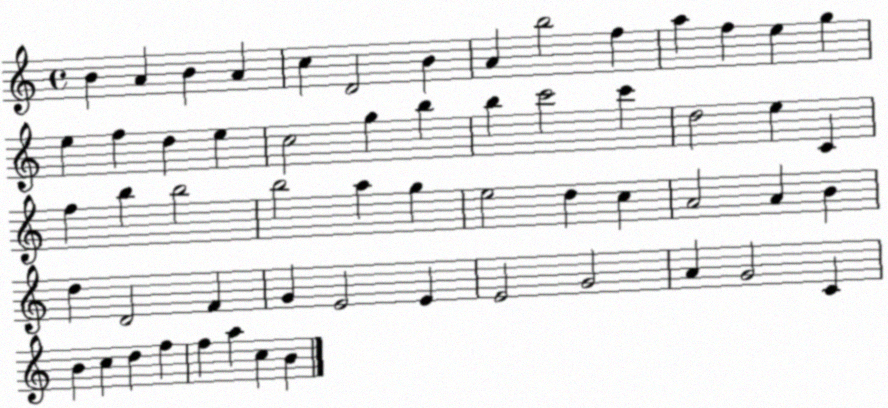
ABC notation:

X:1
T:
M:C
L:1/8
K:C
B2 A2 B2 A2 | c2 D4 B2 | A2 b4 f2 | a2 f2 e2 g2 |
e2 f2 d2 e2 | c4 g2 b2 | b2 c'4 c'2 | d4 e2 C2 |
f2 b2 b4 | b4 a2 g2 | e4 d2 c2 | A4 A2 B2 |
d2 D4 F2 | G2 E4 E2 | E4 G4 | A2 G4 C2 |
B2 c2 d2 f2 | f2 a2 c2 B2 |]